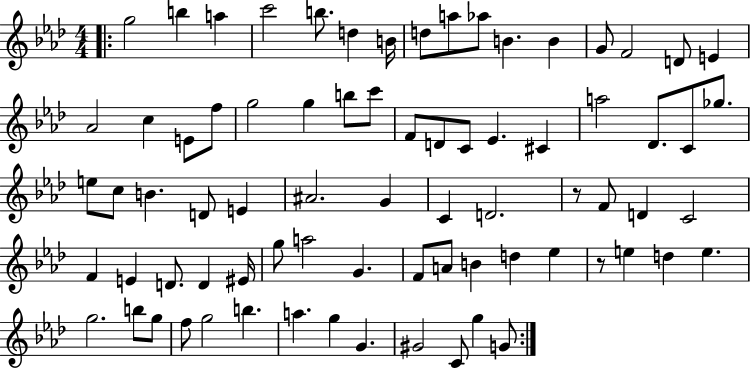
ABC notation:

X:1
T:
M:4/4
L:1/8
K:Ab
|: g4 =b2 =a2 | c'4 =b3/2 =d2 =B/2 | =d =a _a =B3 =B2 | G F4 =D =E2 |
A4 c2 =E f | g4 g2 =b c' | F =D C E3 ^C2 | =a4 D3/2 C _g3/2 |
=e c =B3 =D =E2 | ^A6 G2 | C2 =D6 | z F =D2 C4 |
F2 =E2 =D3/2 =D2 ^E/2 | g =a4 G3 | F =A =B2 =d2 e2 | z =e2 =d2 =e3 |
g6 =b g | f g4 =b3 | =a3 g2 G3 | ^G4 C =g2 =G :|